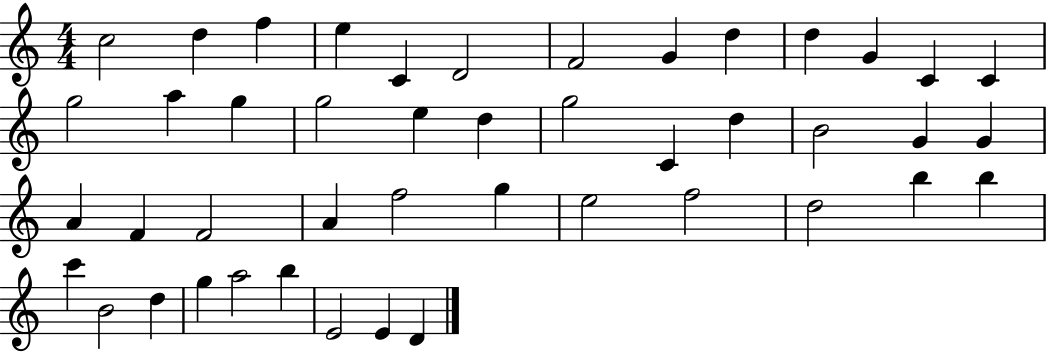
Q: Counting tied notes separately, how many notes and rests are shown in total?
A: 45